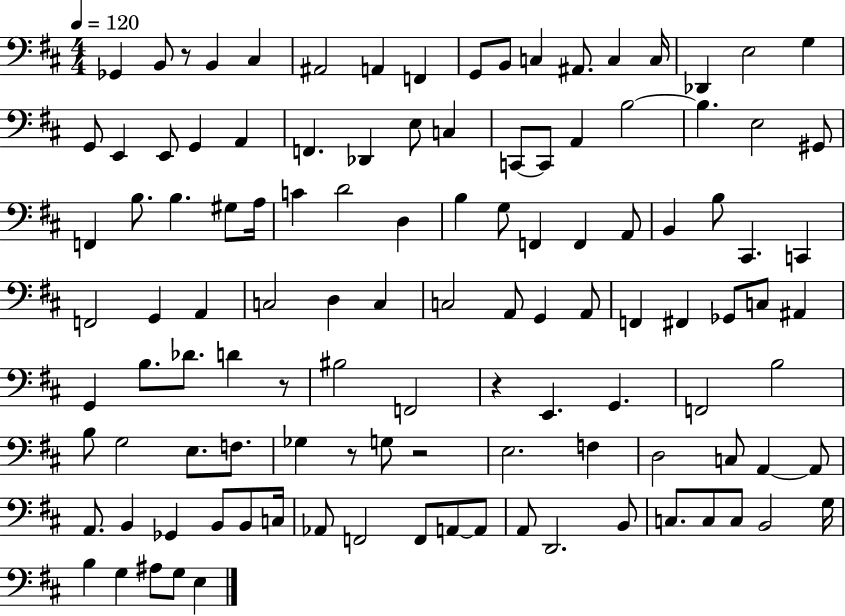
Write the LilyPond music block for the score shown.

{
  \clef bass
  \numericTimeSignature
  \time 4/4
  \key d \major
  \tempo 4 = 120
  ges,4 b,8 r8 b,4 cis4 | ais,2 a,4 f,4 | g,8 b,8 c4 ais,8. c4 c16 | des,4 e2 g4 | \break g,8 e,4 e,8 g,4 a,4 | f,4. des,4 e8 c4 | c,8~ c,8 a,4 b2~ | b4. e2 gis,8 | \break f,4 b8. b4. gis8 a16 | c'4 d'2 d4 | b4 g8 f,4 f,4 a,8 | b,4 b8 cis,4. c,4 | \break f,2 g,4 a,4 | c2 d4 c4 | c2 a,8 g,4 a,8 | f,4 fis,4 ges,8 c8 ais,4 | \break g,4 b8. des'8. d'4 r8 | bis2 f,2 | r4 e,4. g,4. | f,2 b2 | \break b8 g2 e8. f8. | ges4 r8 g8 r2 | e2. f4 | d2 c8 a,4~ a,8 | \break a,8. b,4 ges,4 b,8 b,8 c16 | aes,8 f,2 f,8 a,8~ a,8 | a,8 d,2. b,8 | c8. c8 c8 b,2 g16 | \break b4 g4 ais8 g8 e4 | \bar "|."
}